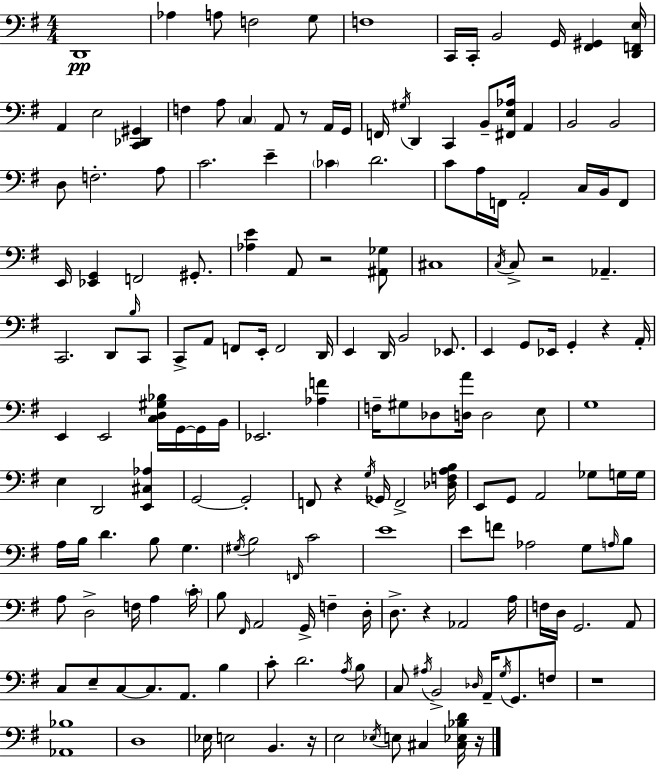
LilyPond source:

{
  \clef bass
  \numericTimeSignature
  \time 4/4
  \key g \major
  d,1\pp | aes4 a8 f2 g8 | f1 | c,16 c,16-. b,2 g,16 <fis, gis,>4 <d, f, e>16 | \break a,4 e2 <c, des, gis,>4 | f4 a8 \parenthesize c4 a,8 r8 a,16 g,16 | f,16 \acciaccatura { gis16 } d,4 c,4 b,8-- <fis, e aes>16 a,4 | b,2 b,2 | \break d8 f2.-. a8 | c'2. e'4-- | \parenthesize ces'4 d'2. | c'8 a16 f,16 a,2-. c16 b,16 f,8 | \break e,16 <ees, g,>4 f,2 gis,8.-. | <aes e'>4 a,8 r2 <ais, ges>8 | cis1 | \acciaccatura { c16 } c8-> r2 aes,4.-- | \break c,2. d,8 \grace { b16 } c,8 | c,8-> a,8 f,8 e,16-. f,2 d,16 | e,4 d,16 b,2 ees,8. | e,4 g,8 ees,16 g,4-. r4 a,16-. | \break e,4 e,2 <c d gis bes>16 g,16~ g,16 b,16 | ees,2. <aes f'>4 | f16-- gis8 des8 <d a'>16 d2 e8 | g1 | \break e4 d,2 <e, cis aes>4 | g,2~ g,2-. | f,8 r4 \acciaccatura { g16 } ges,16 f,2-> <des f a b>16 | e,8 g,8 a,2 ges8 g16 g16 | \break a16 b16 d'4. b8 g4. | \acciaccatura { gis16 } b2 \grace { f,16 } c'2 | e'1 | e'8 f'8 aes2 g8 \grace { a16 } b8 | \break a8 d2-> f16 a4 \parenthesize c'16-. | b8 \grace { fis,16 } a,2 g,16-> f4-- d16-. | d8.-> r4 aes,2 a16 | f16 d16 g,2. a,8 | \break c8 e8-- c8~ c8. a,8. b4 | c'8-. d'2. \acciaccatura { a16 } b8 | c8 \acciaccatura { ais16 } b,2-> \grace { des16 } a,16-- \acciaccatura { g16 } g,8. f8 | r1 | \break <aes, bes>1 | d1 | ees16 e2 b,4. r16 | e2 \acciaccatura { ees16 } e8 cis4 <cis ees bes d'>16 r16 | \break \bar "|."
}